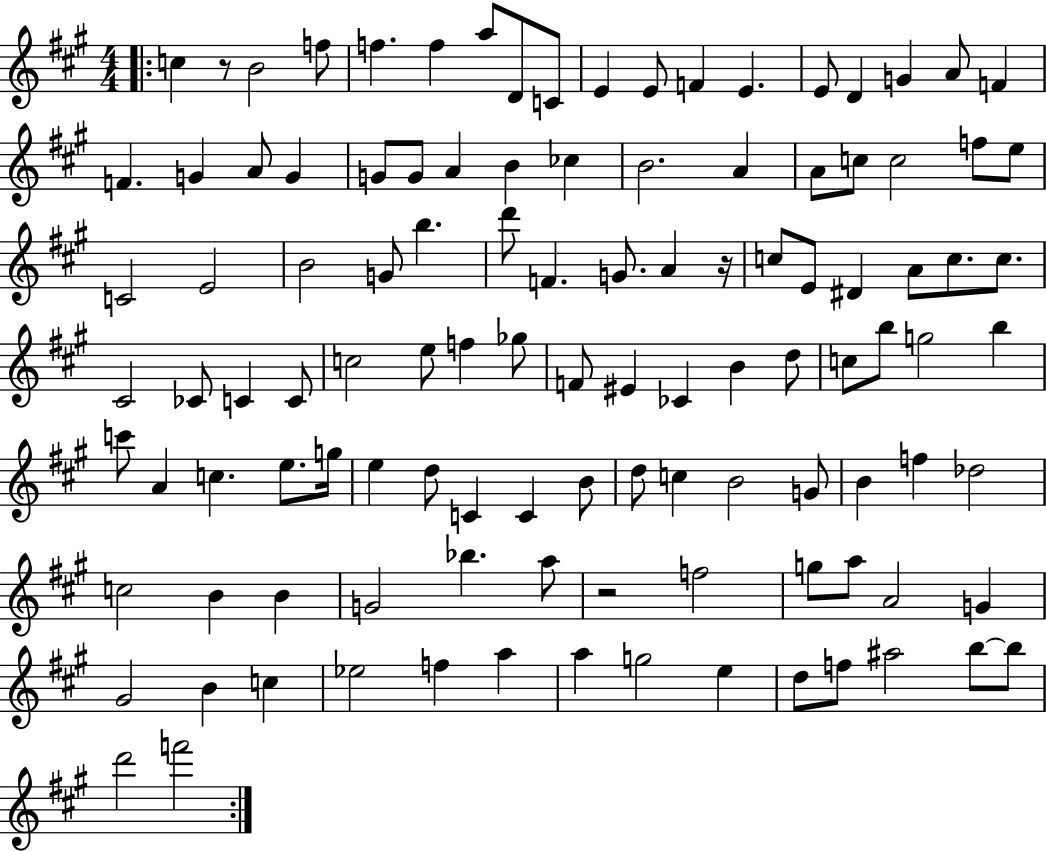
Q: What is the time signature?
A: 4/4